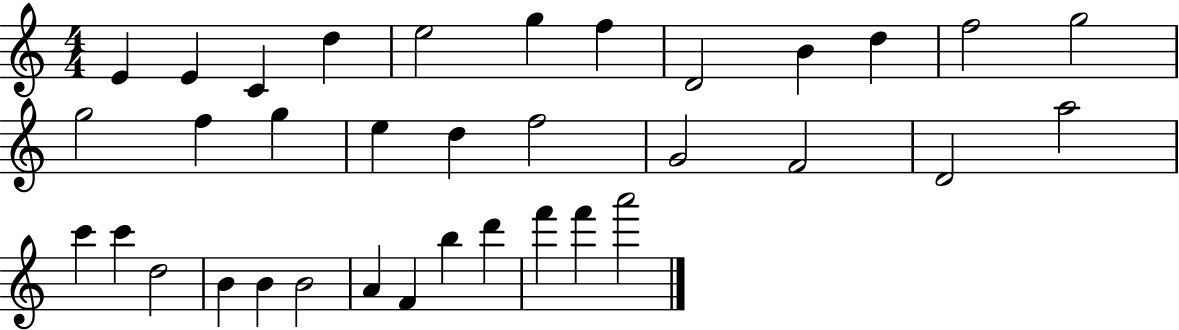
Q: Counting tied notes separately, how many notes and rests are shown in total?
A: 35